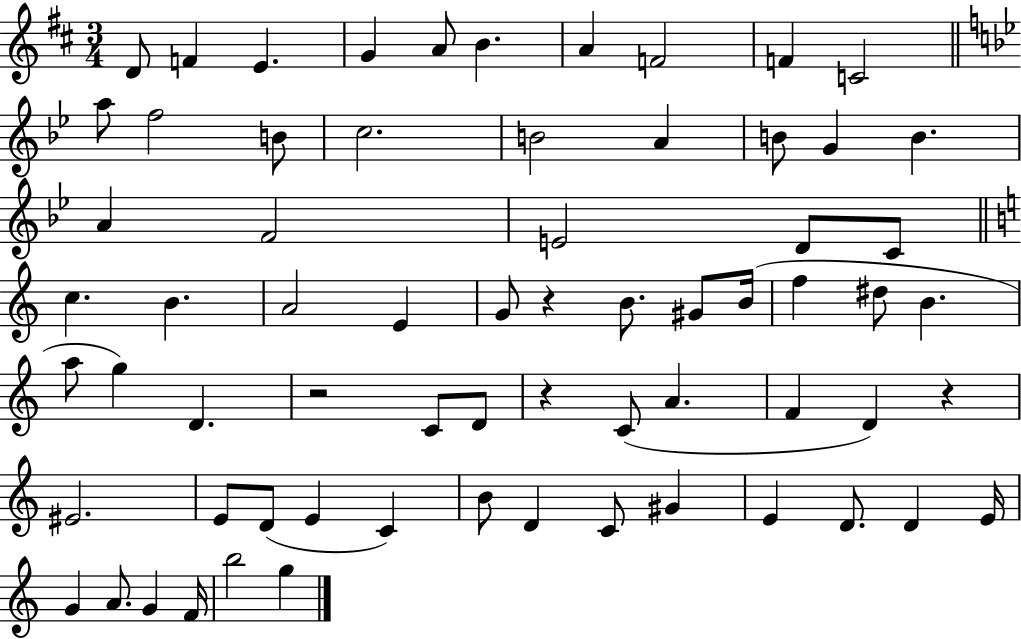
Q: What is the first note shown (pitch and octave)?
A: D4